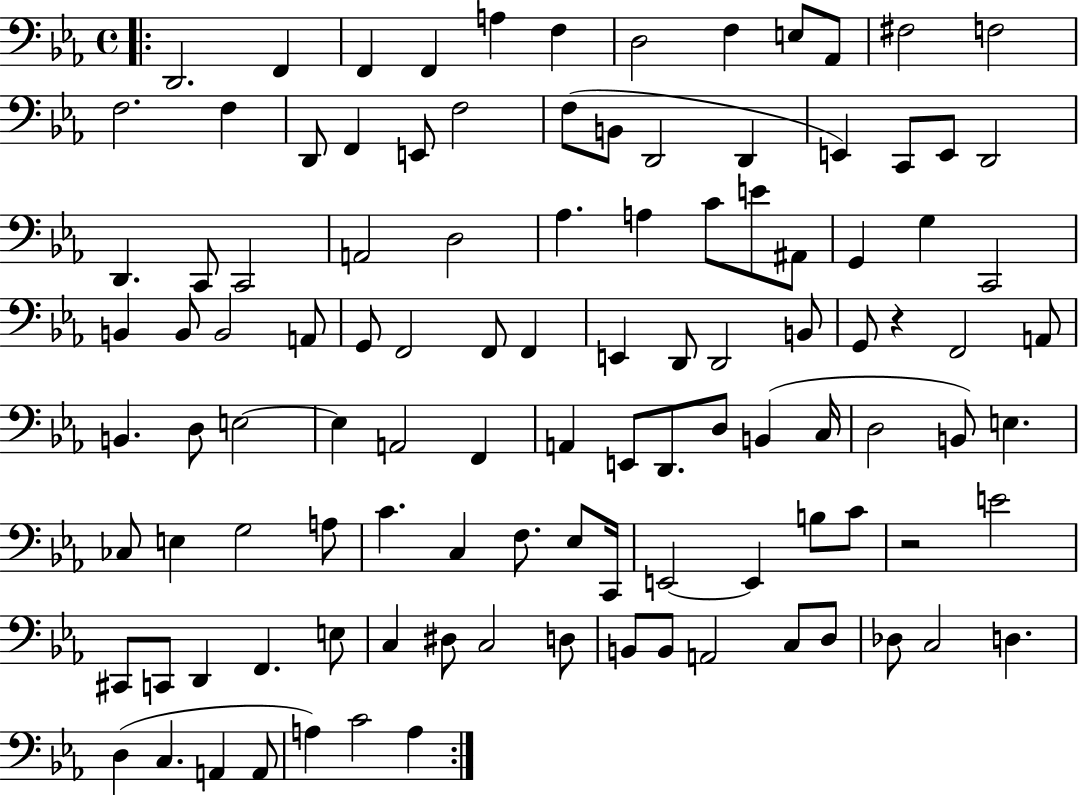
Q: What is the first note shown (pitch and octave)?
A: D2